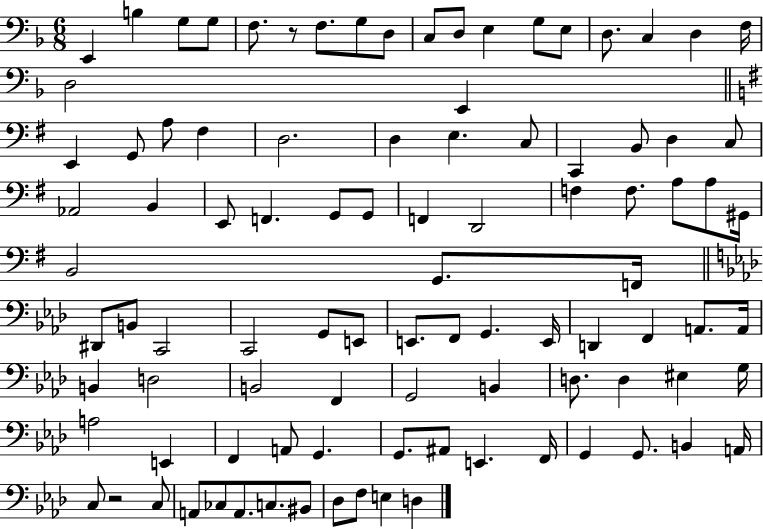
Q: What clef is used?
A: bass